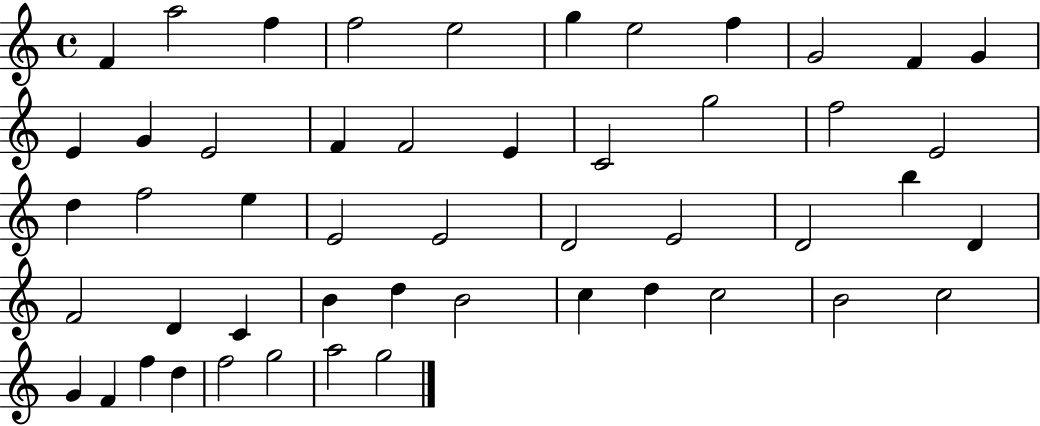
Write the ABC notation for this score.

X:1
T:
M:C
L:1/8
K:C
F2 a4 f2 | f4 e4 | g2 e4 f2 | G4 F2 G2 |
E2 G2 E4 | F2 F4 E2 | C4 g4 | f4 E4 |
d2 f4 e2 | E4 E4 | D4 E4 | D4 b2 D2 |
F4 D2 C2 | B2 d2 B4 | c2 d2 c4 | B4 c4 |
G2 F2 f2 d2 | f4 g4 | a4 g4 |]